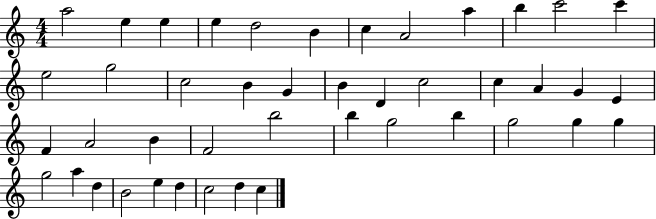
X:1
T:
M:4/4
L:1/8
K:C
a4 e2 e2 | e2 d4 B2 | c2 A4 a2 | b2 c'4 c'2 |
e4 g4 | c4 B2 G2 | B2 D2 c4 | c2 A2 G2 E2 |
F2 A4 B2 | F4 b4 | b2 g4 b2 | g4 g2 g2 |
g4 a2 d2 | B4 e2 d2 | c4 d2 c2 |]